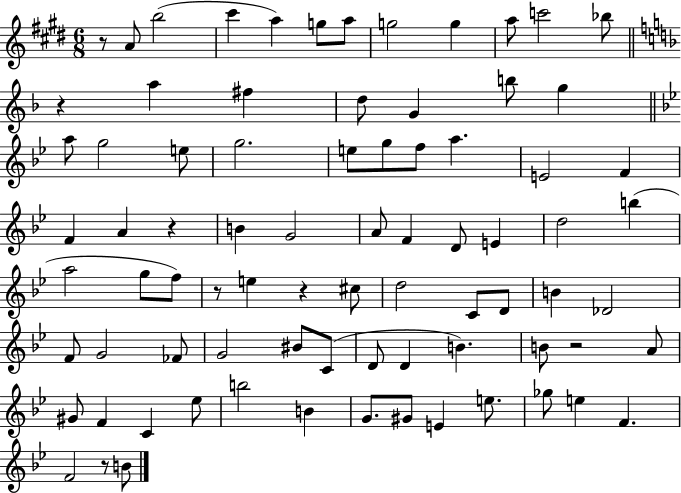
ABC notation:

X:1
T:
M:6/8
L:1/8
K:E
z A (b4 | c'2 a2) =g a | =g4 =g2 | a =c'4 _b ||
K:F
z2 a2 ^f2 | d G2 =b g2 ||
K:Bb
a g4 =e | g6 | =e g f a3 | =E4 F2 |
F2 A2 z2 | =B2 G4 | A F2 D =E2 | d4 (=b2 |
a4 g f) | z =e2 z2 ^c | d4 C D | =B2 _D4 |
F G4 _F | G4 ^B (C | D D2 =B3) | =B z4 A |
^G F2 C2 e | =b4 =B2 | G3/2 ^G =E2 =e3/2 | _g =e2 F3 |
F4 z =B |]